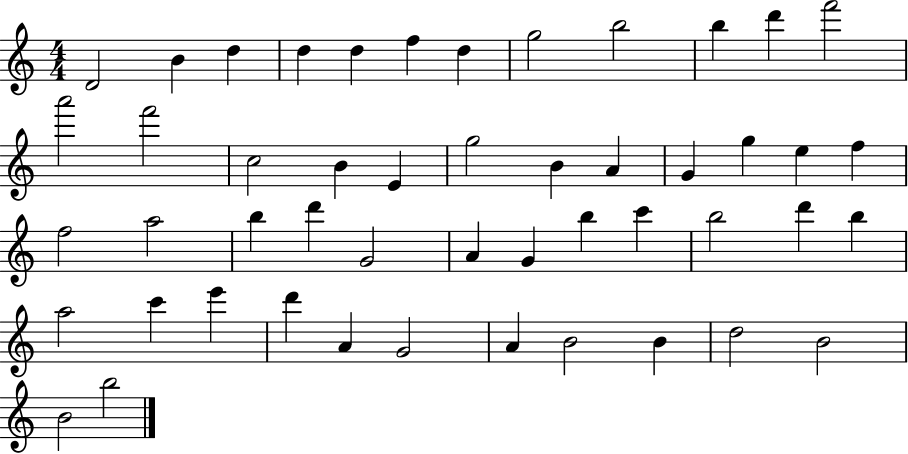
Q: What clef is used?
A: treble